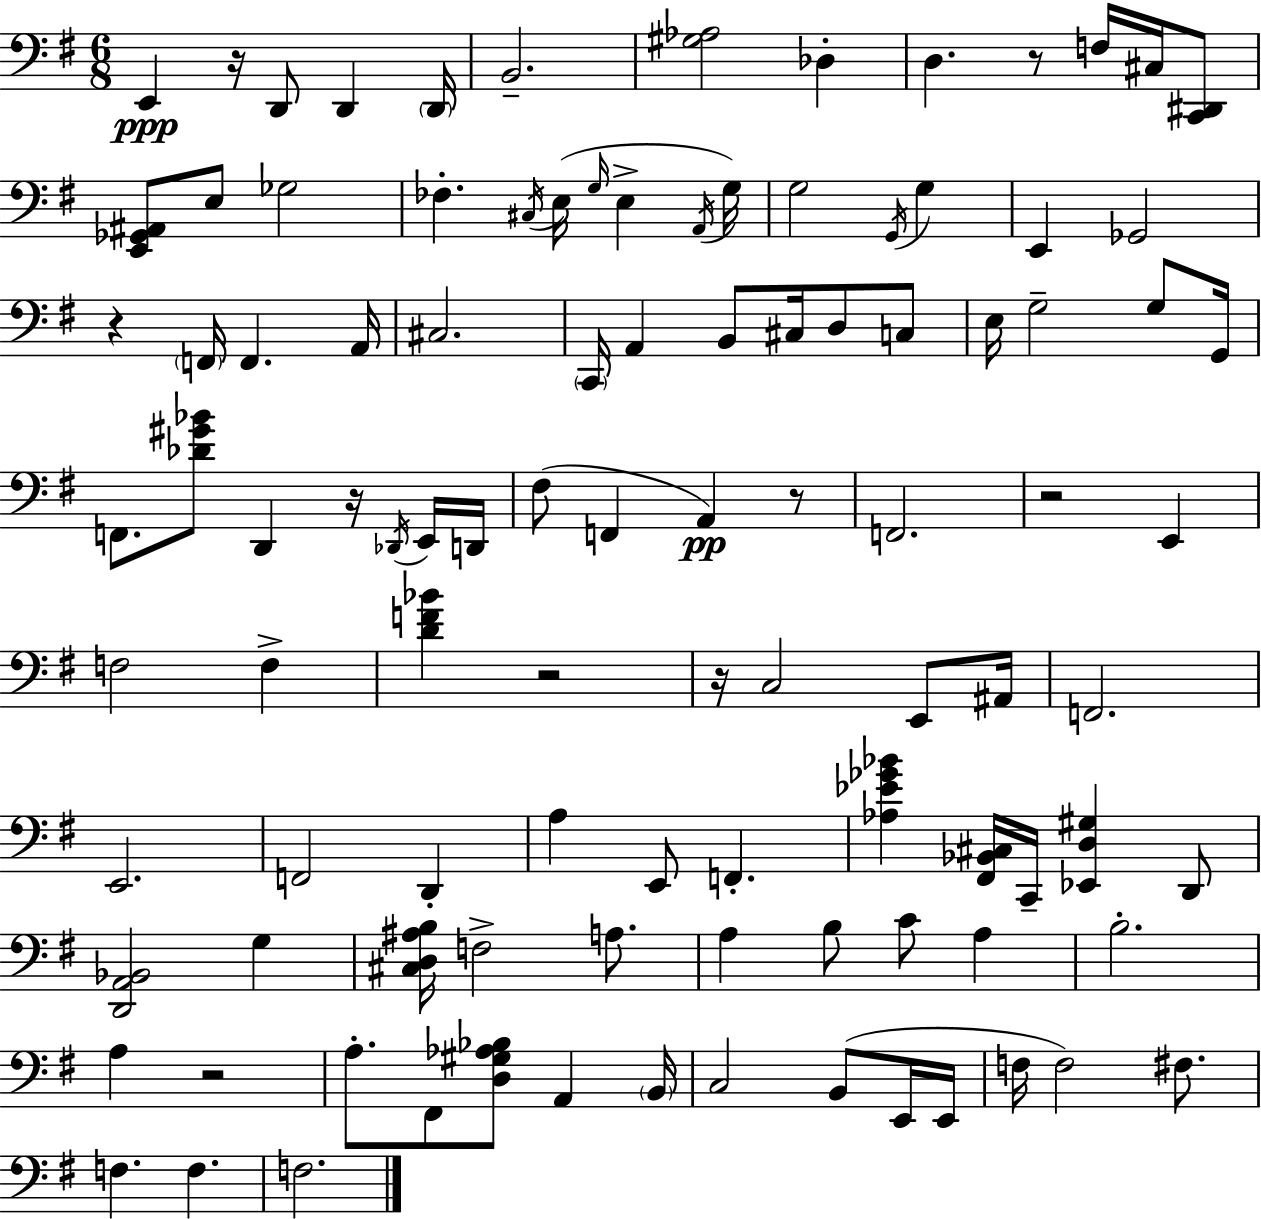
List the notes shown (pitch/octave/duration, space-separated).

E2/q R/s D2/e D2/q D2/s B2/h. [G#3,Ab3]/h Db3/q D3/q. R/e F3/s C#3/s [C2,D#2]/e [E2,Gb2,A#2]/e E3/e Gb3/h Fb3/q. {C#3/s} E3/s {G3/s} E3/q {A2/s} G3/s G3/h {G2/s} G3/q E2/q Gb2/h R/q F2/s F2/q. A2/s C#3/h. C2/s A2/q B2/e C#3/s D3/e C3/e E3/s G3/h G3/e G2/s F2/e. [Db4,G#4,Bb4]/e D2/q R/s {Db2/s} E2/s D2/s F#3/e F2/q A2/q R/e F2/h. R/h E2/q F3/h F3/q [D4,F4,Bb4]/q R/h R/s C3/h E2/e A#2/s F2/h. E2/h. F2/h D2/q A3/q E2/e F2/q. [Ab3,Eb4,Gb4,Bb4]/q [F#2,Bb2,C#3]/s C2/s [Eb2,D3,G#3]/q D2/e [D2,A2,Bb2]/h G3/q [C#3,D3,A#3,B3]/s F3/h A3/e. A3/q B3/e C4/e A3/q B3/h. A3/q R/h A3/e. F#2/e [D3,G#3,Ab3,Bb3]/e A2/q B2/s C3/h B2/e E2/s E2/s F3/s F3/h F#3/e. F3/q. F3/q. F3/h.